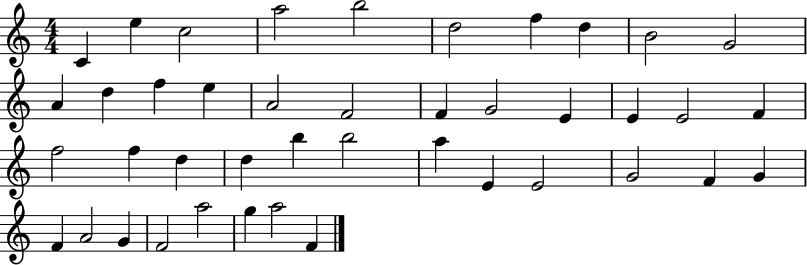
C4/q E5/q C5/h A5/h B5/h D5/h F5/q D5/q B4/h G4/h A4/q D5/q F5/q E5/q A4/h F4/h F4/q G4/h E4/q E4/q E4/h F4/q F5/h F5/q D5/q D5/q B5/q B5/h A5/q E4/q E4/h G4/h F4/q G4/q F4/q A4/h G4/q F4/h A5/h G5/q A5/h F4/q